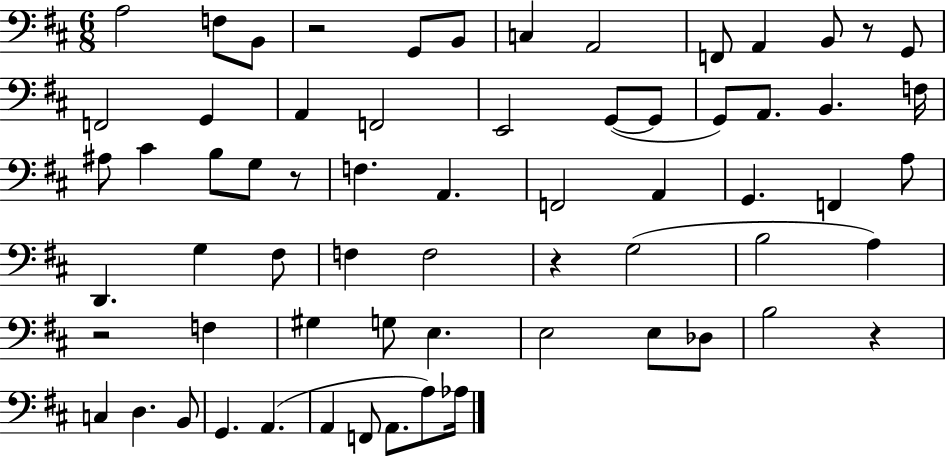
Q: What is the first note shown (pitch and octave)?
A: A3